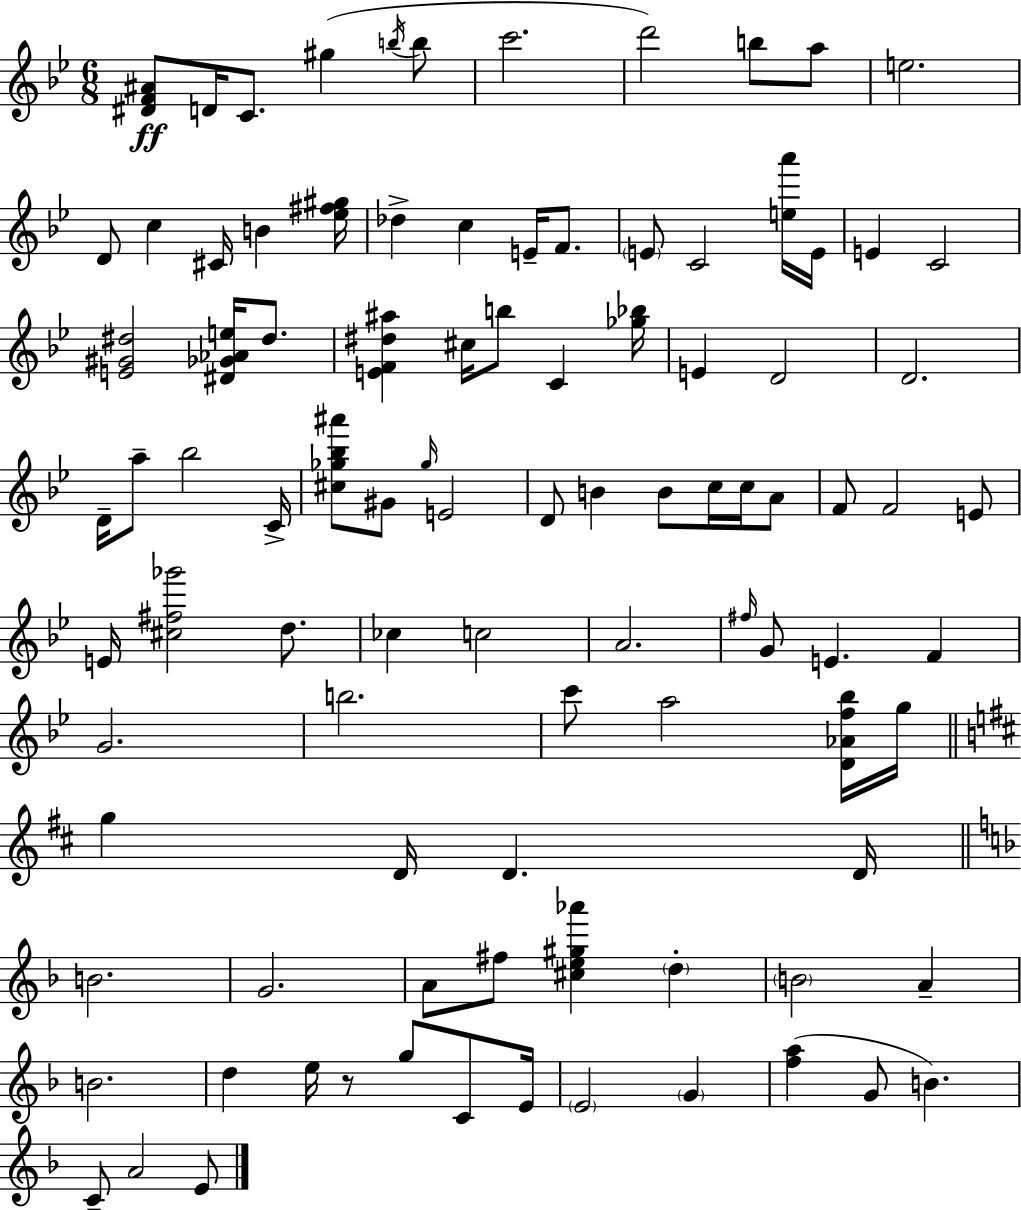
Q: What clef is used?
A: treble